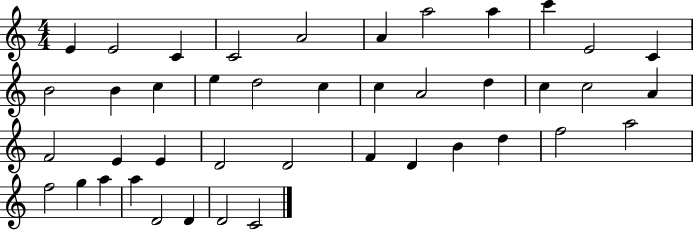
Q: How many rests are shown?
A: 0